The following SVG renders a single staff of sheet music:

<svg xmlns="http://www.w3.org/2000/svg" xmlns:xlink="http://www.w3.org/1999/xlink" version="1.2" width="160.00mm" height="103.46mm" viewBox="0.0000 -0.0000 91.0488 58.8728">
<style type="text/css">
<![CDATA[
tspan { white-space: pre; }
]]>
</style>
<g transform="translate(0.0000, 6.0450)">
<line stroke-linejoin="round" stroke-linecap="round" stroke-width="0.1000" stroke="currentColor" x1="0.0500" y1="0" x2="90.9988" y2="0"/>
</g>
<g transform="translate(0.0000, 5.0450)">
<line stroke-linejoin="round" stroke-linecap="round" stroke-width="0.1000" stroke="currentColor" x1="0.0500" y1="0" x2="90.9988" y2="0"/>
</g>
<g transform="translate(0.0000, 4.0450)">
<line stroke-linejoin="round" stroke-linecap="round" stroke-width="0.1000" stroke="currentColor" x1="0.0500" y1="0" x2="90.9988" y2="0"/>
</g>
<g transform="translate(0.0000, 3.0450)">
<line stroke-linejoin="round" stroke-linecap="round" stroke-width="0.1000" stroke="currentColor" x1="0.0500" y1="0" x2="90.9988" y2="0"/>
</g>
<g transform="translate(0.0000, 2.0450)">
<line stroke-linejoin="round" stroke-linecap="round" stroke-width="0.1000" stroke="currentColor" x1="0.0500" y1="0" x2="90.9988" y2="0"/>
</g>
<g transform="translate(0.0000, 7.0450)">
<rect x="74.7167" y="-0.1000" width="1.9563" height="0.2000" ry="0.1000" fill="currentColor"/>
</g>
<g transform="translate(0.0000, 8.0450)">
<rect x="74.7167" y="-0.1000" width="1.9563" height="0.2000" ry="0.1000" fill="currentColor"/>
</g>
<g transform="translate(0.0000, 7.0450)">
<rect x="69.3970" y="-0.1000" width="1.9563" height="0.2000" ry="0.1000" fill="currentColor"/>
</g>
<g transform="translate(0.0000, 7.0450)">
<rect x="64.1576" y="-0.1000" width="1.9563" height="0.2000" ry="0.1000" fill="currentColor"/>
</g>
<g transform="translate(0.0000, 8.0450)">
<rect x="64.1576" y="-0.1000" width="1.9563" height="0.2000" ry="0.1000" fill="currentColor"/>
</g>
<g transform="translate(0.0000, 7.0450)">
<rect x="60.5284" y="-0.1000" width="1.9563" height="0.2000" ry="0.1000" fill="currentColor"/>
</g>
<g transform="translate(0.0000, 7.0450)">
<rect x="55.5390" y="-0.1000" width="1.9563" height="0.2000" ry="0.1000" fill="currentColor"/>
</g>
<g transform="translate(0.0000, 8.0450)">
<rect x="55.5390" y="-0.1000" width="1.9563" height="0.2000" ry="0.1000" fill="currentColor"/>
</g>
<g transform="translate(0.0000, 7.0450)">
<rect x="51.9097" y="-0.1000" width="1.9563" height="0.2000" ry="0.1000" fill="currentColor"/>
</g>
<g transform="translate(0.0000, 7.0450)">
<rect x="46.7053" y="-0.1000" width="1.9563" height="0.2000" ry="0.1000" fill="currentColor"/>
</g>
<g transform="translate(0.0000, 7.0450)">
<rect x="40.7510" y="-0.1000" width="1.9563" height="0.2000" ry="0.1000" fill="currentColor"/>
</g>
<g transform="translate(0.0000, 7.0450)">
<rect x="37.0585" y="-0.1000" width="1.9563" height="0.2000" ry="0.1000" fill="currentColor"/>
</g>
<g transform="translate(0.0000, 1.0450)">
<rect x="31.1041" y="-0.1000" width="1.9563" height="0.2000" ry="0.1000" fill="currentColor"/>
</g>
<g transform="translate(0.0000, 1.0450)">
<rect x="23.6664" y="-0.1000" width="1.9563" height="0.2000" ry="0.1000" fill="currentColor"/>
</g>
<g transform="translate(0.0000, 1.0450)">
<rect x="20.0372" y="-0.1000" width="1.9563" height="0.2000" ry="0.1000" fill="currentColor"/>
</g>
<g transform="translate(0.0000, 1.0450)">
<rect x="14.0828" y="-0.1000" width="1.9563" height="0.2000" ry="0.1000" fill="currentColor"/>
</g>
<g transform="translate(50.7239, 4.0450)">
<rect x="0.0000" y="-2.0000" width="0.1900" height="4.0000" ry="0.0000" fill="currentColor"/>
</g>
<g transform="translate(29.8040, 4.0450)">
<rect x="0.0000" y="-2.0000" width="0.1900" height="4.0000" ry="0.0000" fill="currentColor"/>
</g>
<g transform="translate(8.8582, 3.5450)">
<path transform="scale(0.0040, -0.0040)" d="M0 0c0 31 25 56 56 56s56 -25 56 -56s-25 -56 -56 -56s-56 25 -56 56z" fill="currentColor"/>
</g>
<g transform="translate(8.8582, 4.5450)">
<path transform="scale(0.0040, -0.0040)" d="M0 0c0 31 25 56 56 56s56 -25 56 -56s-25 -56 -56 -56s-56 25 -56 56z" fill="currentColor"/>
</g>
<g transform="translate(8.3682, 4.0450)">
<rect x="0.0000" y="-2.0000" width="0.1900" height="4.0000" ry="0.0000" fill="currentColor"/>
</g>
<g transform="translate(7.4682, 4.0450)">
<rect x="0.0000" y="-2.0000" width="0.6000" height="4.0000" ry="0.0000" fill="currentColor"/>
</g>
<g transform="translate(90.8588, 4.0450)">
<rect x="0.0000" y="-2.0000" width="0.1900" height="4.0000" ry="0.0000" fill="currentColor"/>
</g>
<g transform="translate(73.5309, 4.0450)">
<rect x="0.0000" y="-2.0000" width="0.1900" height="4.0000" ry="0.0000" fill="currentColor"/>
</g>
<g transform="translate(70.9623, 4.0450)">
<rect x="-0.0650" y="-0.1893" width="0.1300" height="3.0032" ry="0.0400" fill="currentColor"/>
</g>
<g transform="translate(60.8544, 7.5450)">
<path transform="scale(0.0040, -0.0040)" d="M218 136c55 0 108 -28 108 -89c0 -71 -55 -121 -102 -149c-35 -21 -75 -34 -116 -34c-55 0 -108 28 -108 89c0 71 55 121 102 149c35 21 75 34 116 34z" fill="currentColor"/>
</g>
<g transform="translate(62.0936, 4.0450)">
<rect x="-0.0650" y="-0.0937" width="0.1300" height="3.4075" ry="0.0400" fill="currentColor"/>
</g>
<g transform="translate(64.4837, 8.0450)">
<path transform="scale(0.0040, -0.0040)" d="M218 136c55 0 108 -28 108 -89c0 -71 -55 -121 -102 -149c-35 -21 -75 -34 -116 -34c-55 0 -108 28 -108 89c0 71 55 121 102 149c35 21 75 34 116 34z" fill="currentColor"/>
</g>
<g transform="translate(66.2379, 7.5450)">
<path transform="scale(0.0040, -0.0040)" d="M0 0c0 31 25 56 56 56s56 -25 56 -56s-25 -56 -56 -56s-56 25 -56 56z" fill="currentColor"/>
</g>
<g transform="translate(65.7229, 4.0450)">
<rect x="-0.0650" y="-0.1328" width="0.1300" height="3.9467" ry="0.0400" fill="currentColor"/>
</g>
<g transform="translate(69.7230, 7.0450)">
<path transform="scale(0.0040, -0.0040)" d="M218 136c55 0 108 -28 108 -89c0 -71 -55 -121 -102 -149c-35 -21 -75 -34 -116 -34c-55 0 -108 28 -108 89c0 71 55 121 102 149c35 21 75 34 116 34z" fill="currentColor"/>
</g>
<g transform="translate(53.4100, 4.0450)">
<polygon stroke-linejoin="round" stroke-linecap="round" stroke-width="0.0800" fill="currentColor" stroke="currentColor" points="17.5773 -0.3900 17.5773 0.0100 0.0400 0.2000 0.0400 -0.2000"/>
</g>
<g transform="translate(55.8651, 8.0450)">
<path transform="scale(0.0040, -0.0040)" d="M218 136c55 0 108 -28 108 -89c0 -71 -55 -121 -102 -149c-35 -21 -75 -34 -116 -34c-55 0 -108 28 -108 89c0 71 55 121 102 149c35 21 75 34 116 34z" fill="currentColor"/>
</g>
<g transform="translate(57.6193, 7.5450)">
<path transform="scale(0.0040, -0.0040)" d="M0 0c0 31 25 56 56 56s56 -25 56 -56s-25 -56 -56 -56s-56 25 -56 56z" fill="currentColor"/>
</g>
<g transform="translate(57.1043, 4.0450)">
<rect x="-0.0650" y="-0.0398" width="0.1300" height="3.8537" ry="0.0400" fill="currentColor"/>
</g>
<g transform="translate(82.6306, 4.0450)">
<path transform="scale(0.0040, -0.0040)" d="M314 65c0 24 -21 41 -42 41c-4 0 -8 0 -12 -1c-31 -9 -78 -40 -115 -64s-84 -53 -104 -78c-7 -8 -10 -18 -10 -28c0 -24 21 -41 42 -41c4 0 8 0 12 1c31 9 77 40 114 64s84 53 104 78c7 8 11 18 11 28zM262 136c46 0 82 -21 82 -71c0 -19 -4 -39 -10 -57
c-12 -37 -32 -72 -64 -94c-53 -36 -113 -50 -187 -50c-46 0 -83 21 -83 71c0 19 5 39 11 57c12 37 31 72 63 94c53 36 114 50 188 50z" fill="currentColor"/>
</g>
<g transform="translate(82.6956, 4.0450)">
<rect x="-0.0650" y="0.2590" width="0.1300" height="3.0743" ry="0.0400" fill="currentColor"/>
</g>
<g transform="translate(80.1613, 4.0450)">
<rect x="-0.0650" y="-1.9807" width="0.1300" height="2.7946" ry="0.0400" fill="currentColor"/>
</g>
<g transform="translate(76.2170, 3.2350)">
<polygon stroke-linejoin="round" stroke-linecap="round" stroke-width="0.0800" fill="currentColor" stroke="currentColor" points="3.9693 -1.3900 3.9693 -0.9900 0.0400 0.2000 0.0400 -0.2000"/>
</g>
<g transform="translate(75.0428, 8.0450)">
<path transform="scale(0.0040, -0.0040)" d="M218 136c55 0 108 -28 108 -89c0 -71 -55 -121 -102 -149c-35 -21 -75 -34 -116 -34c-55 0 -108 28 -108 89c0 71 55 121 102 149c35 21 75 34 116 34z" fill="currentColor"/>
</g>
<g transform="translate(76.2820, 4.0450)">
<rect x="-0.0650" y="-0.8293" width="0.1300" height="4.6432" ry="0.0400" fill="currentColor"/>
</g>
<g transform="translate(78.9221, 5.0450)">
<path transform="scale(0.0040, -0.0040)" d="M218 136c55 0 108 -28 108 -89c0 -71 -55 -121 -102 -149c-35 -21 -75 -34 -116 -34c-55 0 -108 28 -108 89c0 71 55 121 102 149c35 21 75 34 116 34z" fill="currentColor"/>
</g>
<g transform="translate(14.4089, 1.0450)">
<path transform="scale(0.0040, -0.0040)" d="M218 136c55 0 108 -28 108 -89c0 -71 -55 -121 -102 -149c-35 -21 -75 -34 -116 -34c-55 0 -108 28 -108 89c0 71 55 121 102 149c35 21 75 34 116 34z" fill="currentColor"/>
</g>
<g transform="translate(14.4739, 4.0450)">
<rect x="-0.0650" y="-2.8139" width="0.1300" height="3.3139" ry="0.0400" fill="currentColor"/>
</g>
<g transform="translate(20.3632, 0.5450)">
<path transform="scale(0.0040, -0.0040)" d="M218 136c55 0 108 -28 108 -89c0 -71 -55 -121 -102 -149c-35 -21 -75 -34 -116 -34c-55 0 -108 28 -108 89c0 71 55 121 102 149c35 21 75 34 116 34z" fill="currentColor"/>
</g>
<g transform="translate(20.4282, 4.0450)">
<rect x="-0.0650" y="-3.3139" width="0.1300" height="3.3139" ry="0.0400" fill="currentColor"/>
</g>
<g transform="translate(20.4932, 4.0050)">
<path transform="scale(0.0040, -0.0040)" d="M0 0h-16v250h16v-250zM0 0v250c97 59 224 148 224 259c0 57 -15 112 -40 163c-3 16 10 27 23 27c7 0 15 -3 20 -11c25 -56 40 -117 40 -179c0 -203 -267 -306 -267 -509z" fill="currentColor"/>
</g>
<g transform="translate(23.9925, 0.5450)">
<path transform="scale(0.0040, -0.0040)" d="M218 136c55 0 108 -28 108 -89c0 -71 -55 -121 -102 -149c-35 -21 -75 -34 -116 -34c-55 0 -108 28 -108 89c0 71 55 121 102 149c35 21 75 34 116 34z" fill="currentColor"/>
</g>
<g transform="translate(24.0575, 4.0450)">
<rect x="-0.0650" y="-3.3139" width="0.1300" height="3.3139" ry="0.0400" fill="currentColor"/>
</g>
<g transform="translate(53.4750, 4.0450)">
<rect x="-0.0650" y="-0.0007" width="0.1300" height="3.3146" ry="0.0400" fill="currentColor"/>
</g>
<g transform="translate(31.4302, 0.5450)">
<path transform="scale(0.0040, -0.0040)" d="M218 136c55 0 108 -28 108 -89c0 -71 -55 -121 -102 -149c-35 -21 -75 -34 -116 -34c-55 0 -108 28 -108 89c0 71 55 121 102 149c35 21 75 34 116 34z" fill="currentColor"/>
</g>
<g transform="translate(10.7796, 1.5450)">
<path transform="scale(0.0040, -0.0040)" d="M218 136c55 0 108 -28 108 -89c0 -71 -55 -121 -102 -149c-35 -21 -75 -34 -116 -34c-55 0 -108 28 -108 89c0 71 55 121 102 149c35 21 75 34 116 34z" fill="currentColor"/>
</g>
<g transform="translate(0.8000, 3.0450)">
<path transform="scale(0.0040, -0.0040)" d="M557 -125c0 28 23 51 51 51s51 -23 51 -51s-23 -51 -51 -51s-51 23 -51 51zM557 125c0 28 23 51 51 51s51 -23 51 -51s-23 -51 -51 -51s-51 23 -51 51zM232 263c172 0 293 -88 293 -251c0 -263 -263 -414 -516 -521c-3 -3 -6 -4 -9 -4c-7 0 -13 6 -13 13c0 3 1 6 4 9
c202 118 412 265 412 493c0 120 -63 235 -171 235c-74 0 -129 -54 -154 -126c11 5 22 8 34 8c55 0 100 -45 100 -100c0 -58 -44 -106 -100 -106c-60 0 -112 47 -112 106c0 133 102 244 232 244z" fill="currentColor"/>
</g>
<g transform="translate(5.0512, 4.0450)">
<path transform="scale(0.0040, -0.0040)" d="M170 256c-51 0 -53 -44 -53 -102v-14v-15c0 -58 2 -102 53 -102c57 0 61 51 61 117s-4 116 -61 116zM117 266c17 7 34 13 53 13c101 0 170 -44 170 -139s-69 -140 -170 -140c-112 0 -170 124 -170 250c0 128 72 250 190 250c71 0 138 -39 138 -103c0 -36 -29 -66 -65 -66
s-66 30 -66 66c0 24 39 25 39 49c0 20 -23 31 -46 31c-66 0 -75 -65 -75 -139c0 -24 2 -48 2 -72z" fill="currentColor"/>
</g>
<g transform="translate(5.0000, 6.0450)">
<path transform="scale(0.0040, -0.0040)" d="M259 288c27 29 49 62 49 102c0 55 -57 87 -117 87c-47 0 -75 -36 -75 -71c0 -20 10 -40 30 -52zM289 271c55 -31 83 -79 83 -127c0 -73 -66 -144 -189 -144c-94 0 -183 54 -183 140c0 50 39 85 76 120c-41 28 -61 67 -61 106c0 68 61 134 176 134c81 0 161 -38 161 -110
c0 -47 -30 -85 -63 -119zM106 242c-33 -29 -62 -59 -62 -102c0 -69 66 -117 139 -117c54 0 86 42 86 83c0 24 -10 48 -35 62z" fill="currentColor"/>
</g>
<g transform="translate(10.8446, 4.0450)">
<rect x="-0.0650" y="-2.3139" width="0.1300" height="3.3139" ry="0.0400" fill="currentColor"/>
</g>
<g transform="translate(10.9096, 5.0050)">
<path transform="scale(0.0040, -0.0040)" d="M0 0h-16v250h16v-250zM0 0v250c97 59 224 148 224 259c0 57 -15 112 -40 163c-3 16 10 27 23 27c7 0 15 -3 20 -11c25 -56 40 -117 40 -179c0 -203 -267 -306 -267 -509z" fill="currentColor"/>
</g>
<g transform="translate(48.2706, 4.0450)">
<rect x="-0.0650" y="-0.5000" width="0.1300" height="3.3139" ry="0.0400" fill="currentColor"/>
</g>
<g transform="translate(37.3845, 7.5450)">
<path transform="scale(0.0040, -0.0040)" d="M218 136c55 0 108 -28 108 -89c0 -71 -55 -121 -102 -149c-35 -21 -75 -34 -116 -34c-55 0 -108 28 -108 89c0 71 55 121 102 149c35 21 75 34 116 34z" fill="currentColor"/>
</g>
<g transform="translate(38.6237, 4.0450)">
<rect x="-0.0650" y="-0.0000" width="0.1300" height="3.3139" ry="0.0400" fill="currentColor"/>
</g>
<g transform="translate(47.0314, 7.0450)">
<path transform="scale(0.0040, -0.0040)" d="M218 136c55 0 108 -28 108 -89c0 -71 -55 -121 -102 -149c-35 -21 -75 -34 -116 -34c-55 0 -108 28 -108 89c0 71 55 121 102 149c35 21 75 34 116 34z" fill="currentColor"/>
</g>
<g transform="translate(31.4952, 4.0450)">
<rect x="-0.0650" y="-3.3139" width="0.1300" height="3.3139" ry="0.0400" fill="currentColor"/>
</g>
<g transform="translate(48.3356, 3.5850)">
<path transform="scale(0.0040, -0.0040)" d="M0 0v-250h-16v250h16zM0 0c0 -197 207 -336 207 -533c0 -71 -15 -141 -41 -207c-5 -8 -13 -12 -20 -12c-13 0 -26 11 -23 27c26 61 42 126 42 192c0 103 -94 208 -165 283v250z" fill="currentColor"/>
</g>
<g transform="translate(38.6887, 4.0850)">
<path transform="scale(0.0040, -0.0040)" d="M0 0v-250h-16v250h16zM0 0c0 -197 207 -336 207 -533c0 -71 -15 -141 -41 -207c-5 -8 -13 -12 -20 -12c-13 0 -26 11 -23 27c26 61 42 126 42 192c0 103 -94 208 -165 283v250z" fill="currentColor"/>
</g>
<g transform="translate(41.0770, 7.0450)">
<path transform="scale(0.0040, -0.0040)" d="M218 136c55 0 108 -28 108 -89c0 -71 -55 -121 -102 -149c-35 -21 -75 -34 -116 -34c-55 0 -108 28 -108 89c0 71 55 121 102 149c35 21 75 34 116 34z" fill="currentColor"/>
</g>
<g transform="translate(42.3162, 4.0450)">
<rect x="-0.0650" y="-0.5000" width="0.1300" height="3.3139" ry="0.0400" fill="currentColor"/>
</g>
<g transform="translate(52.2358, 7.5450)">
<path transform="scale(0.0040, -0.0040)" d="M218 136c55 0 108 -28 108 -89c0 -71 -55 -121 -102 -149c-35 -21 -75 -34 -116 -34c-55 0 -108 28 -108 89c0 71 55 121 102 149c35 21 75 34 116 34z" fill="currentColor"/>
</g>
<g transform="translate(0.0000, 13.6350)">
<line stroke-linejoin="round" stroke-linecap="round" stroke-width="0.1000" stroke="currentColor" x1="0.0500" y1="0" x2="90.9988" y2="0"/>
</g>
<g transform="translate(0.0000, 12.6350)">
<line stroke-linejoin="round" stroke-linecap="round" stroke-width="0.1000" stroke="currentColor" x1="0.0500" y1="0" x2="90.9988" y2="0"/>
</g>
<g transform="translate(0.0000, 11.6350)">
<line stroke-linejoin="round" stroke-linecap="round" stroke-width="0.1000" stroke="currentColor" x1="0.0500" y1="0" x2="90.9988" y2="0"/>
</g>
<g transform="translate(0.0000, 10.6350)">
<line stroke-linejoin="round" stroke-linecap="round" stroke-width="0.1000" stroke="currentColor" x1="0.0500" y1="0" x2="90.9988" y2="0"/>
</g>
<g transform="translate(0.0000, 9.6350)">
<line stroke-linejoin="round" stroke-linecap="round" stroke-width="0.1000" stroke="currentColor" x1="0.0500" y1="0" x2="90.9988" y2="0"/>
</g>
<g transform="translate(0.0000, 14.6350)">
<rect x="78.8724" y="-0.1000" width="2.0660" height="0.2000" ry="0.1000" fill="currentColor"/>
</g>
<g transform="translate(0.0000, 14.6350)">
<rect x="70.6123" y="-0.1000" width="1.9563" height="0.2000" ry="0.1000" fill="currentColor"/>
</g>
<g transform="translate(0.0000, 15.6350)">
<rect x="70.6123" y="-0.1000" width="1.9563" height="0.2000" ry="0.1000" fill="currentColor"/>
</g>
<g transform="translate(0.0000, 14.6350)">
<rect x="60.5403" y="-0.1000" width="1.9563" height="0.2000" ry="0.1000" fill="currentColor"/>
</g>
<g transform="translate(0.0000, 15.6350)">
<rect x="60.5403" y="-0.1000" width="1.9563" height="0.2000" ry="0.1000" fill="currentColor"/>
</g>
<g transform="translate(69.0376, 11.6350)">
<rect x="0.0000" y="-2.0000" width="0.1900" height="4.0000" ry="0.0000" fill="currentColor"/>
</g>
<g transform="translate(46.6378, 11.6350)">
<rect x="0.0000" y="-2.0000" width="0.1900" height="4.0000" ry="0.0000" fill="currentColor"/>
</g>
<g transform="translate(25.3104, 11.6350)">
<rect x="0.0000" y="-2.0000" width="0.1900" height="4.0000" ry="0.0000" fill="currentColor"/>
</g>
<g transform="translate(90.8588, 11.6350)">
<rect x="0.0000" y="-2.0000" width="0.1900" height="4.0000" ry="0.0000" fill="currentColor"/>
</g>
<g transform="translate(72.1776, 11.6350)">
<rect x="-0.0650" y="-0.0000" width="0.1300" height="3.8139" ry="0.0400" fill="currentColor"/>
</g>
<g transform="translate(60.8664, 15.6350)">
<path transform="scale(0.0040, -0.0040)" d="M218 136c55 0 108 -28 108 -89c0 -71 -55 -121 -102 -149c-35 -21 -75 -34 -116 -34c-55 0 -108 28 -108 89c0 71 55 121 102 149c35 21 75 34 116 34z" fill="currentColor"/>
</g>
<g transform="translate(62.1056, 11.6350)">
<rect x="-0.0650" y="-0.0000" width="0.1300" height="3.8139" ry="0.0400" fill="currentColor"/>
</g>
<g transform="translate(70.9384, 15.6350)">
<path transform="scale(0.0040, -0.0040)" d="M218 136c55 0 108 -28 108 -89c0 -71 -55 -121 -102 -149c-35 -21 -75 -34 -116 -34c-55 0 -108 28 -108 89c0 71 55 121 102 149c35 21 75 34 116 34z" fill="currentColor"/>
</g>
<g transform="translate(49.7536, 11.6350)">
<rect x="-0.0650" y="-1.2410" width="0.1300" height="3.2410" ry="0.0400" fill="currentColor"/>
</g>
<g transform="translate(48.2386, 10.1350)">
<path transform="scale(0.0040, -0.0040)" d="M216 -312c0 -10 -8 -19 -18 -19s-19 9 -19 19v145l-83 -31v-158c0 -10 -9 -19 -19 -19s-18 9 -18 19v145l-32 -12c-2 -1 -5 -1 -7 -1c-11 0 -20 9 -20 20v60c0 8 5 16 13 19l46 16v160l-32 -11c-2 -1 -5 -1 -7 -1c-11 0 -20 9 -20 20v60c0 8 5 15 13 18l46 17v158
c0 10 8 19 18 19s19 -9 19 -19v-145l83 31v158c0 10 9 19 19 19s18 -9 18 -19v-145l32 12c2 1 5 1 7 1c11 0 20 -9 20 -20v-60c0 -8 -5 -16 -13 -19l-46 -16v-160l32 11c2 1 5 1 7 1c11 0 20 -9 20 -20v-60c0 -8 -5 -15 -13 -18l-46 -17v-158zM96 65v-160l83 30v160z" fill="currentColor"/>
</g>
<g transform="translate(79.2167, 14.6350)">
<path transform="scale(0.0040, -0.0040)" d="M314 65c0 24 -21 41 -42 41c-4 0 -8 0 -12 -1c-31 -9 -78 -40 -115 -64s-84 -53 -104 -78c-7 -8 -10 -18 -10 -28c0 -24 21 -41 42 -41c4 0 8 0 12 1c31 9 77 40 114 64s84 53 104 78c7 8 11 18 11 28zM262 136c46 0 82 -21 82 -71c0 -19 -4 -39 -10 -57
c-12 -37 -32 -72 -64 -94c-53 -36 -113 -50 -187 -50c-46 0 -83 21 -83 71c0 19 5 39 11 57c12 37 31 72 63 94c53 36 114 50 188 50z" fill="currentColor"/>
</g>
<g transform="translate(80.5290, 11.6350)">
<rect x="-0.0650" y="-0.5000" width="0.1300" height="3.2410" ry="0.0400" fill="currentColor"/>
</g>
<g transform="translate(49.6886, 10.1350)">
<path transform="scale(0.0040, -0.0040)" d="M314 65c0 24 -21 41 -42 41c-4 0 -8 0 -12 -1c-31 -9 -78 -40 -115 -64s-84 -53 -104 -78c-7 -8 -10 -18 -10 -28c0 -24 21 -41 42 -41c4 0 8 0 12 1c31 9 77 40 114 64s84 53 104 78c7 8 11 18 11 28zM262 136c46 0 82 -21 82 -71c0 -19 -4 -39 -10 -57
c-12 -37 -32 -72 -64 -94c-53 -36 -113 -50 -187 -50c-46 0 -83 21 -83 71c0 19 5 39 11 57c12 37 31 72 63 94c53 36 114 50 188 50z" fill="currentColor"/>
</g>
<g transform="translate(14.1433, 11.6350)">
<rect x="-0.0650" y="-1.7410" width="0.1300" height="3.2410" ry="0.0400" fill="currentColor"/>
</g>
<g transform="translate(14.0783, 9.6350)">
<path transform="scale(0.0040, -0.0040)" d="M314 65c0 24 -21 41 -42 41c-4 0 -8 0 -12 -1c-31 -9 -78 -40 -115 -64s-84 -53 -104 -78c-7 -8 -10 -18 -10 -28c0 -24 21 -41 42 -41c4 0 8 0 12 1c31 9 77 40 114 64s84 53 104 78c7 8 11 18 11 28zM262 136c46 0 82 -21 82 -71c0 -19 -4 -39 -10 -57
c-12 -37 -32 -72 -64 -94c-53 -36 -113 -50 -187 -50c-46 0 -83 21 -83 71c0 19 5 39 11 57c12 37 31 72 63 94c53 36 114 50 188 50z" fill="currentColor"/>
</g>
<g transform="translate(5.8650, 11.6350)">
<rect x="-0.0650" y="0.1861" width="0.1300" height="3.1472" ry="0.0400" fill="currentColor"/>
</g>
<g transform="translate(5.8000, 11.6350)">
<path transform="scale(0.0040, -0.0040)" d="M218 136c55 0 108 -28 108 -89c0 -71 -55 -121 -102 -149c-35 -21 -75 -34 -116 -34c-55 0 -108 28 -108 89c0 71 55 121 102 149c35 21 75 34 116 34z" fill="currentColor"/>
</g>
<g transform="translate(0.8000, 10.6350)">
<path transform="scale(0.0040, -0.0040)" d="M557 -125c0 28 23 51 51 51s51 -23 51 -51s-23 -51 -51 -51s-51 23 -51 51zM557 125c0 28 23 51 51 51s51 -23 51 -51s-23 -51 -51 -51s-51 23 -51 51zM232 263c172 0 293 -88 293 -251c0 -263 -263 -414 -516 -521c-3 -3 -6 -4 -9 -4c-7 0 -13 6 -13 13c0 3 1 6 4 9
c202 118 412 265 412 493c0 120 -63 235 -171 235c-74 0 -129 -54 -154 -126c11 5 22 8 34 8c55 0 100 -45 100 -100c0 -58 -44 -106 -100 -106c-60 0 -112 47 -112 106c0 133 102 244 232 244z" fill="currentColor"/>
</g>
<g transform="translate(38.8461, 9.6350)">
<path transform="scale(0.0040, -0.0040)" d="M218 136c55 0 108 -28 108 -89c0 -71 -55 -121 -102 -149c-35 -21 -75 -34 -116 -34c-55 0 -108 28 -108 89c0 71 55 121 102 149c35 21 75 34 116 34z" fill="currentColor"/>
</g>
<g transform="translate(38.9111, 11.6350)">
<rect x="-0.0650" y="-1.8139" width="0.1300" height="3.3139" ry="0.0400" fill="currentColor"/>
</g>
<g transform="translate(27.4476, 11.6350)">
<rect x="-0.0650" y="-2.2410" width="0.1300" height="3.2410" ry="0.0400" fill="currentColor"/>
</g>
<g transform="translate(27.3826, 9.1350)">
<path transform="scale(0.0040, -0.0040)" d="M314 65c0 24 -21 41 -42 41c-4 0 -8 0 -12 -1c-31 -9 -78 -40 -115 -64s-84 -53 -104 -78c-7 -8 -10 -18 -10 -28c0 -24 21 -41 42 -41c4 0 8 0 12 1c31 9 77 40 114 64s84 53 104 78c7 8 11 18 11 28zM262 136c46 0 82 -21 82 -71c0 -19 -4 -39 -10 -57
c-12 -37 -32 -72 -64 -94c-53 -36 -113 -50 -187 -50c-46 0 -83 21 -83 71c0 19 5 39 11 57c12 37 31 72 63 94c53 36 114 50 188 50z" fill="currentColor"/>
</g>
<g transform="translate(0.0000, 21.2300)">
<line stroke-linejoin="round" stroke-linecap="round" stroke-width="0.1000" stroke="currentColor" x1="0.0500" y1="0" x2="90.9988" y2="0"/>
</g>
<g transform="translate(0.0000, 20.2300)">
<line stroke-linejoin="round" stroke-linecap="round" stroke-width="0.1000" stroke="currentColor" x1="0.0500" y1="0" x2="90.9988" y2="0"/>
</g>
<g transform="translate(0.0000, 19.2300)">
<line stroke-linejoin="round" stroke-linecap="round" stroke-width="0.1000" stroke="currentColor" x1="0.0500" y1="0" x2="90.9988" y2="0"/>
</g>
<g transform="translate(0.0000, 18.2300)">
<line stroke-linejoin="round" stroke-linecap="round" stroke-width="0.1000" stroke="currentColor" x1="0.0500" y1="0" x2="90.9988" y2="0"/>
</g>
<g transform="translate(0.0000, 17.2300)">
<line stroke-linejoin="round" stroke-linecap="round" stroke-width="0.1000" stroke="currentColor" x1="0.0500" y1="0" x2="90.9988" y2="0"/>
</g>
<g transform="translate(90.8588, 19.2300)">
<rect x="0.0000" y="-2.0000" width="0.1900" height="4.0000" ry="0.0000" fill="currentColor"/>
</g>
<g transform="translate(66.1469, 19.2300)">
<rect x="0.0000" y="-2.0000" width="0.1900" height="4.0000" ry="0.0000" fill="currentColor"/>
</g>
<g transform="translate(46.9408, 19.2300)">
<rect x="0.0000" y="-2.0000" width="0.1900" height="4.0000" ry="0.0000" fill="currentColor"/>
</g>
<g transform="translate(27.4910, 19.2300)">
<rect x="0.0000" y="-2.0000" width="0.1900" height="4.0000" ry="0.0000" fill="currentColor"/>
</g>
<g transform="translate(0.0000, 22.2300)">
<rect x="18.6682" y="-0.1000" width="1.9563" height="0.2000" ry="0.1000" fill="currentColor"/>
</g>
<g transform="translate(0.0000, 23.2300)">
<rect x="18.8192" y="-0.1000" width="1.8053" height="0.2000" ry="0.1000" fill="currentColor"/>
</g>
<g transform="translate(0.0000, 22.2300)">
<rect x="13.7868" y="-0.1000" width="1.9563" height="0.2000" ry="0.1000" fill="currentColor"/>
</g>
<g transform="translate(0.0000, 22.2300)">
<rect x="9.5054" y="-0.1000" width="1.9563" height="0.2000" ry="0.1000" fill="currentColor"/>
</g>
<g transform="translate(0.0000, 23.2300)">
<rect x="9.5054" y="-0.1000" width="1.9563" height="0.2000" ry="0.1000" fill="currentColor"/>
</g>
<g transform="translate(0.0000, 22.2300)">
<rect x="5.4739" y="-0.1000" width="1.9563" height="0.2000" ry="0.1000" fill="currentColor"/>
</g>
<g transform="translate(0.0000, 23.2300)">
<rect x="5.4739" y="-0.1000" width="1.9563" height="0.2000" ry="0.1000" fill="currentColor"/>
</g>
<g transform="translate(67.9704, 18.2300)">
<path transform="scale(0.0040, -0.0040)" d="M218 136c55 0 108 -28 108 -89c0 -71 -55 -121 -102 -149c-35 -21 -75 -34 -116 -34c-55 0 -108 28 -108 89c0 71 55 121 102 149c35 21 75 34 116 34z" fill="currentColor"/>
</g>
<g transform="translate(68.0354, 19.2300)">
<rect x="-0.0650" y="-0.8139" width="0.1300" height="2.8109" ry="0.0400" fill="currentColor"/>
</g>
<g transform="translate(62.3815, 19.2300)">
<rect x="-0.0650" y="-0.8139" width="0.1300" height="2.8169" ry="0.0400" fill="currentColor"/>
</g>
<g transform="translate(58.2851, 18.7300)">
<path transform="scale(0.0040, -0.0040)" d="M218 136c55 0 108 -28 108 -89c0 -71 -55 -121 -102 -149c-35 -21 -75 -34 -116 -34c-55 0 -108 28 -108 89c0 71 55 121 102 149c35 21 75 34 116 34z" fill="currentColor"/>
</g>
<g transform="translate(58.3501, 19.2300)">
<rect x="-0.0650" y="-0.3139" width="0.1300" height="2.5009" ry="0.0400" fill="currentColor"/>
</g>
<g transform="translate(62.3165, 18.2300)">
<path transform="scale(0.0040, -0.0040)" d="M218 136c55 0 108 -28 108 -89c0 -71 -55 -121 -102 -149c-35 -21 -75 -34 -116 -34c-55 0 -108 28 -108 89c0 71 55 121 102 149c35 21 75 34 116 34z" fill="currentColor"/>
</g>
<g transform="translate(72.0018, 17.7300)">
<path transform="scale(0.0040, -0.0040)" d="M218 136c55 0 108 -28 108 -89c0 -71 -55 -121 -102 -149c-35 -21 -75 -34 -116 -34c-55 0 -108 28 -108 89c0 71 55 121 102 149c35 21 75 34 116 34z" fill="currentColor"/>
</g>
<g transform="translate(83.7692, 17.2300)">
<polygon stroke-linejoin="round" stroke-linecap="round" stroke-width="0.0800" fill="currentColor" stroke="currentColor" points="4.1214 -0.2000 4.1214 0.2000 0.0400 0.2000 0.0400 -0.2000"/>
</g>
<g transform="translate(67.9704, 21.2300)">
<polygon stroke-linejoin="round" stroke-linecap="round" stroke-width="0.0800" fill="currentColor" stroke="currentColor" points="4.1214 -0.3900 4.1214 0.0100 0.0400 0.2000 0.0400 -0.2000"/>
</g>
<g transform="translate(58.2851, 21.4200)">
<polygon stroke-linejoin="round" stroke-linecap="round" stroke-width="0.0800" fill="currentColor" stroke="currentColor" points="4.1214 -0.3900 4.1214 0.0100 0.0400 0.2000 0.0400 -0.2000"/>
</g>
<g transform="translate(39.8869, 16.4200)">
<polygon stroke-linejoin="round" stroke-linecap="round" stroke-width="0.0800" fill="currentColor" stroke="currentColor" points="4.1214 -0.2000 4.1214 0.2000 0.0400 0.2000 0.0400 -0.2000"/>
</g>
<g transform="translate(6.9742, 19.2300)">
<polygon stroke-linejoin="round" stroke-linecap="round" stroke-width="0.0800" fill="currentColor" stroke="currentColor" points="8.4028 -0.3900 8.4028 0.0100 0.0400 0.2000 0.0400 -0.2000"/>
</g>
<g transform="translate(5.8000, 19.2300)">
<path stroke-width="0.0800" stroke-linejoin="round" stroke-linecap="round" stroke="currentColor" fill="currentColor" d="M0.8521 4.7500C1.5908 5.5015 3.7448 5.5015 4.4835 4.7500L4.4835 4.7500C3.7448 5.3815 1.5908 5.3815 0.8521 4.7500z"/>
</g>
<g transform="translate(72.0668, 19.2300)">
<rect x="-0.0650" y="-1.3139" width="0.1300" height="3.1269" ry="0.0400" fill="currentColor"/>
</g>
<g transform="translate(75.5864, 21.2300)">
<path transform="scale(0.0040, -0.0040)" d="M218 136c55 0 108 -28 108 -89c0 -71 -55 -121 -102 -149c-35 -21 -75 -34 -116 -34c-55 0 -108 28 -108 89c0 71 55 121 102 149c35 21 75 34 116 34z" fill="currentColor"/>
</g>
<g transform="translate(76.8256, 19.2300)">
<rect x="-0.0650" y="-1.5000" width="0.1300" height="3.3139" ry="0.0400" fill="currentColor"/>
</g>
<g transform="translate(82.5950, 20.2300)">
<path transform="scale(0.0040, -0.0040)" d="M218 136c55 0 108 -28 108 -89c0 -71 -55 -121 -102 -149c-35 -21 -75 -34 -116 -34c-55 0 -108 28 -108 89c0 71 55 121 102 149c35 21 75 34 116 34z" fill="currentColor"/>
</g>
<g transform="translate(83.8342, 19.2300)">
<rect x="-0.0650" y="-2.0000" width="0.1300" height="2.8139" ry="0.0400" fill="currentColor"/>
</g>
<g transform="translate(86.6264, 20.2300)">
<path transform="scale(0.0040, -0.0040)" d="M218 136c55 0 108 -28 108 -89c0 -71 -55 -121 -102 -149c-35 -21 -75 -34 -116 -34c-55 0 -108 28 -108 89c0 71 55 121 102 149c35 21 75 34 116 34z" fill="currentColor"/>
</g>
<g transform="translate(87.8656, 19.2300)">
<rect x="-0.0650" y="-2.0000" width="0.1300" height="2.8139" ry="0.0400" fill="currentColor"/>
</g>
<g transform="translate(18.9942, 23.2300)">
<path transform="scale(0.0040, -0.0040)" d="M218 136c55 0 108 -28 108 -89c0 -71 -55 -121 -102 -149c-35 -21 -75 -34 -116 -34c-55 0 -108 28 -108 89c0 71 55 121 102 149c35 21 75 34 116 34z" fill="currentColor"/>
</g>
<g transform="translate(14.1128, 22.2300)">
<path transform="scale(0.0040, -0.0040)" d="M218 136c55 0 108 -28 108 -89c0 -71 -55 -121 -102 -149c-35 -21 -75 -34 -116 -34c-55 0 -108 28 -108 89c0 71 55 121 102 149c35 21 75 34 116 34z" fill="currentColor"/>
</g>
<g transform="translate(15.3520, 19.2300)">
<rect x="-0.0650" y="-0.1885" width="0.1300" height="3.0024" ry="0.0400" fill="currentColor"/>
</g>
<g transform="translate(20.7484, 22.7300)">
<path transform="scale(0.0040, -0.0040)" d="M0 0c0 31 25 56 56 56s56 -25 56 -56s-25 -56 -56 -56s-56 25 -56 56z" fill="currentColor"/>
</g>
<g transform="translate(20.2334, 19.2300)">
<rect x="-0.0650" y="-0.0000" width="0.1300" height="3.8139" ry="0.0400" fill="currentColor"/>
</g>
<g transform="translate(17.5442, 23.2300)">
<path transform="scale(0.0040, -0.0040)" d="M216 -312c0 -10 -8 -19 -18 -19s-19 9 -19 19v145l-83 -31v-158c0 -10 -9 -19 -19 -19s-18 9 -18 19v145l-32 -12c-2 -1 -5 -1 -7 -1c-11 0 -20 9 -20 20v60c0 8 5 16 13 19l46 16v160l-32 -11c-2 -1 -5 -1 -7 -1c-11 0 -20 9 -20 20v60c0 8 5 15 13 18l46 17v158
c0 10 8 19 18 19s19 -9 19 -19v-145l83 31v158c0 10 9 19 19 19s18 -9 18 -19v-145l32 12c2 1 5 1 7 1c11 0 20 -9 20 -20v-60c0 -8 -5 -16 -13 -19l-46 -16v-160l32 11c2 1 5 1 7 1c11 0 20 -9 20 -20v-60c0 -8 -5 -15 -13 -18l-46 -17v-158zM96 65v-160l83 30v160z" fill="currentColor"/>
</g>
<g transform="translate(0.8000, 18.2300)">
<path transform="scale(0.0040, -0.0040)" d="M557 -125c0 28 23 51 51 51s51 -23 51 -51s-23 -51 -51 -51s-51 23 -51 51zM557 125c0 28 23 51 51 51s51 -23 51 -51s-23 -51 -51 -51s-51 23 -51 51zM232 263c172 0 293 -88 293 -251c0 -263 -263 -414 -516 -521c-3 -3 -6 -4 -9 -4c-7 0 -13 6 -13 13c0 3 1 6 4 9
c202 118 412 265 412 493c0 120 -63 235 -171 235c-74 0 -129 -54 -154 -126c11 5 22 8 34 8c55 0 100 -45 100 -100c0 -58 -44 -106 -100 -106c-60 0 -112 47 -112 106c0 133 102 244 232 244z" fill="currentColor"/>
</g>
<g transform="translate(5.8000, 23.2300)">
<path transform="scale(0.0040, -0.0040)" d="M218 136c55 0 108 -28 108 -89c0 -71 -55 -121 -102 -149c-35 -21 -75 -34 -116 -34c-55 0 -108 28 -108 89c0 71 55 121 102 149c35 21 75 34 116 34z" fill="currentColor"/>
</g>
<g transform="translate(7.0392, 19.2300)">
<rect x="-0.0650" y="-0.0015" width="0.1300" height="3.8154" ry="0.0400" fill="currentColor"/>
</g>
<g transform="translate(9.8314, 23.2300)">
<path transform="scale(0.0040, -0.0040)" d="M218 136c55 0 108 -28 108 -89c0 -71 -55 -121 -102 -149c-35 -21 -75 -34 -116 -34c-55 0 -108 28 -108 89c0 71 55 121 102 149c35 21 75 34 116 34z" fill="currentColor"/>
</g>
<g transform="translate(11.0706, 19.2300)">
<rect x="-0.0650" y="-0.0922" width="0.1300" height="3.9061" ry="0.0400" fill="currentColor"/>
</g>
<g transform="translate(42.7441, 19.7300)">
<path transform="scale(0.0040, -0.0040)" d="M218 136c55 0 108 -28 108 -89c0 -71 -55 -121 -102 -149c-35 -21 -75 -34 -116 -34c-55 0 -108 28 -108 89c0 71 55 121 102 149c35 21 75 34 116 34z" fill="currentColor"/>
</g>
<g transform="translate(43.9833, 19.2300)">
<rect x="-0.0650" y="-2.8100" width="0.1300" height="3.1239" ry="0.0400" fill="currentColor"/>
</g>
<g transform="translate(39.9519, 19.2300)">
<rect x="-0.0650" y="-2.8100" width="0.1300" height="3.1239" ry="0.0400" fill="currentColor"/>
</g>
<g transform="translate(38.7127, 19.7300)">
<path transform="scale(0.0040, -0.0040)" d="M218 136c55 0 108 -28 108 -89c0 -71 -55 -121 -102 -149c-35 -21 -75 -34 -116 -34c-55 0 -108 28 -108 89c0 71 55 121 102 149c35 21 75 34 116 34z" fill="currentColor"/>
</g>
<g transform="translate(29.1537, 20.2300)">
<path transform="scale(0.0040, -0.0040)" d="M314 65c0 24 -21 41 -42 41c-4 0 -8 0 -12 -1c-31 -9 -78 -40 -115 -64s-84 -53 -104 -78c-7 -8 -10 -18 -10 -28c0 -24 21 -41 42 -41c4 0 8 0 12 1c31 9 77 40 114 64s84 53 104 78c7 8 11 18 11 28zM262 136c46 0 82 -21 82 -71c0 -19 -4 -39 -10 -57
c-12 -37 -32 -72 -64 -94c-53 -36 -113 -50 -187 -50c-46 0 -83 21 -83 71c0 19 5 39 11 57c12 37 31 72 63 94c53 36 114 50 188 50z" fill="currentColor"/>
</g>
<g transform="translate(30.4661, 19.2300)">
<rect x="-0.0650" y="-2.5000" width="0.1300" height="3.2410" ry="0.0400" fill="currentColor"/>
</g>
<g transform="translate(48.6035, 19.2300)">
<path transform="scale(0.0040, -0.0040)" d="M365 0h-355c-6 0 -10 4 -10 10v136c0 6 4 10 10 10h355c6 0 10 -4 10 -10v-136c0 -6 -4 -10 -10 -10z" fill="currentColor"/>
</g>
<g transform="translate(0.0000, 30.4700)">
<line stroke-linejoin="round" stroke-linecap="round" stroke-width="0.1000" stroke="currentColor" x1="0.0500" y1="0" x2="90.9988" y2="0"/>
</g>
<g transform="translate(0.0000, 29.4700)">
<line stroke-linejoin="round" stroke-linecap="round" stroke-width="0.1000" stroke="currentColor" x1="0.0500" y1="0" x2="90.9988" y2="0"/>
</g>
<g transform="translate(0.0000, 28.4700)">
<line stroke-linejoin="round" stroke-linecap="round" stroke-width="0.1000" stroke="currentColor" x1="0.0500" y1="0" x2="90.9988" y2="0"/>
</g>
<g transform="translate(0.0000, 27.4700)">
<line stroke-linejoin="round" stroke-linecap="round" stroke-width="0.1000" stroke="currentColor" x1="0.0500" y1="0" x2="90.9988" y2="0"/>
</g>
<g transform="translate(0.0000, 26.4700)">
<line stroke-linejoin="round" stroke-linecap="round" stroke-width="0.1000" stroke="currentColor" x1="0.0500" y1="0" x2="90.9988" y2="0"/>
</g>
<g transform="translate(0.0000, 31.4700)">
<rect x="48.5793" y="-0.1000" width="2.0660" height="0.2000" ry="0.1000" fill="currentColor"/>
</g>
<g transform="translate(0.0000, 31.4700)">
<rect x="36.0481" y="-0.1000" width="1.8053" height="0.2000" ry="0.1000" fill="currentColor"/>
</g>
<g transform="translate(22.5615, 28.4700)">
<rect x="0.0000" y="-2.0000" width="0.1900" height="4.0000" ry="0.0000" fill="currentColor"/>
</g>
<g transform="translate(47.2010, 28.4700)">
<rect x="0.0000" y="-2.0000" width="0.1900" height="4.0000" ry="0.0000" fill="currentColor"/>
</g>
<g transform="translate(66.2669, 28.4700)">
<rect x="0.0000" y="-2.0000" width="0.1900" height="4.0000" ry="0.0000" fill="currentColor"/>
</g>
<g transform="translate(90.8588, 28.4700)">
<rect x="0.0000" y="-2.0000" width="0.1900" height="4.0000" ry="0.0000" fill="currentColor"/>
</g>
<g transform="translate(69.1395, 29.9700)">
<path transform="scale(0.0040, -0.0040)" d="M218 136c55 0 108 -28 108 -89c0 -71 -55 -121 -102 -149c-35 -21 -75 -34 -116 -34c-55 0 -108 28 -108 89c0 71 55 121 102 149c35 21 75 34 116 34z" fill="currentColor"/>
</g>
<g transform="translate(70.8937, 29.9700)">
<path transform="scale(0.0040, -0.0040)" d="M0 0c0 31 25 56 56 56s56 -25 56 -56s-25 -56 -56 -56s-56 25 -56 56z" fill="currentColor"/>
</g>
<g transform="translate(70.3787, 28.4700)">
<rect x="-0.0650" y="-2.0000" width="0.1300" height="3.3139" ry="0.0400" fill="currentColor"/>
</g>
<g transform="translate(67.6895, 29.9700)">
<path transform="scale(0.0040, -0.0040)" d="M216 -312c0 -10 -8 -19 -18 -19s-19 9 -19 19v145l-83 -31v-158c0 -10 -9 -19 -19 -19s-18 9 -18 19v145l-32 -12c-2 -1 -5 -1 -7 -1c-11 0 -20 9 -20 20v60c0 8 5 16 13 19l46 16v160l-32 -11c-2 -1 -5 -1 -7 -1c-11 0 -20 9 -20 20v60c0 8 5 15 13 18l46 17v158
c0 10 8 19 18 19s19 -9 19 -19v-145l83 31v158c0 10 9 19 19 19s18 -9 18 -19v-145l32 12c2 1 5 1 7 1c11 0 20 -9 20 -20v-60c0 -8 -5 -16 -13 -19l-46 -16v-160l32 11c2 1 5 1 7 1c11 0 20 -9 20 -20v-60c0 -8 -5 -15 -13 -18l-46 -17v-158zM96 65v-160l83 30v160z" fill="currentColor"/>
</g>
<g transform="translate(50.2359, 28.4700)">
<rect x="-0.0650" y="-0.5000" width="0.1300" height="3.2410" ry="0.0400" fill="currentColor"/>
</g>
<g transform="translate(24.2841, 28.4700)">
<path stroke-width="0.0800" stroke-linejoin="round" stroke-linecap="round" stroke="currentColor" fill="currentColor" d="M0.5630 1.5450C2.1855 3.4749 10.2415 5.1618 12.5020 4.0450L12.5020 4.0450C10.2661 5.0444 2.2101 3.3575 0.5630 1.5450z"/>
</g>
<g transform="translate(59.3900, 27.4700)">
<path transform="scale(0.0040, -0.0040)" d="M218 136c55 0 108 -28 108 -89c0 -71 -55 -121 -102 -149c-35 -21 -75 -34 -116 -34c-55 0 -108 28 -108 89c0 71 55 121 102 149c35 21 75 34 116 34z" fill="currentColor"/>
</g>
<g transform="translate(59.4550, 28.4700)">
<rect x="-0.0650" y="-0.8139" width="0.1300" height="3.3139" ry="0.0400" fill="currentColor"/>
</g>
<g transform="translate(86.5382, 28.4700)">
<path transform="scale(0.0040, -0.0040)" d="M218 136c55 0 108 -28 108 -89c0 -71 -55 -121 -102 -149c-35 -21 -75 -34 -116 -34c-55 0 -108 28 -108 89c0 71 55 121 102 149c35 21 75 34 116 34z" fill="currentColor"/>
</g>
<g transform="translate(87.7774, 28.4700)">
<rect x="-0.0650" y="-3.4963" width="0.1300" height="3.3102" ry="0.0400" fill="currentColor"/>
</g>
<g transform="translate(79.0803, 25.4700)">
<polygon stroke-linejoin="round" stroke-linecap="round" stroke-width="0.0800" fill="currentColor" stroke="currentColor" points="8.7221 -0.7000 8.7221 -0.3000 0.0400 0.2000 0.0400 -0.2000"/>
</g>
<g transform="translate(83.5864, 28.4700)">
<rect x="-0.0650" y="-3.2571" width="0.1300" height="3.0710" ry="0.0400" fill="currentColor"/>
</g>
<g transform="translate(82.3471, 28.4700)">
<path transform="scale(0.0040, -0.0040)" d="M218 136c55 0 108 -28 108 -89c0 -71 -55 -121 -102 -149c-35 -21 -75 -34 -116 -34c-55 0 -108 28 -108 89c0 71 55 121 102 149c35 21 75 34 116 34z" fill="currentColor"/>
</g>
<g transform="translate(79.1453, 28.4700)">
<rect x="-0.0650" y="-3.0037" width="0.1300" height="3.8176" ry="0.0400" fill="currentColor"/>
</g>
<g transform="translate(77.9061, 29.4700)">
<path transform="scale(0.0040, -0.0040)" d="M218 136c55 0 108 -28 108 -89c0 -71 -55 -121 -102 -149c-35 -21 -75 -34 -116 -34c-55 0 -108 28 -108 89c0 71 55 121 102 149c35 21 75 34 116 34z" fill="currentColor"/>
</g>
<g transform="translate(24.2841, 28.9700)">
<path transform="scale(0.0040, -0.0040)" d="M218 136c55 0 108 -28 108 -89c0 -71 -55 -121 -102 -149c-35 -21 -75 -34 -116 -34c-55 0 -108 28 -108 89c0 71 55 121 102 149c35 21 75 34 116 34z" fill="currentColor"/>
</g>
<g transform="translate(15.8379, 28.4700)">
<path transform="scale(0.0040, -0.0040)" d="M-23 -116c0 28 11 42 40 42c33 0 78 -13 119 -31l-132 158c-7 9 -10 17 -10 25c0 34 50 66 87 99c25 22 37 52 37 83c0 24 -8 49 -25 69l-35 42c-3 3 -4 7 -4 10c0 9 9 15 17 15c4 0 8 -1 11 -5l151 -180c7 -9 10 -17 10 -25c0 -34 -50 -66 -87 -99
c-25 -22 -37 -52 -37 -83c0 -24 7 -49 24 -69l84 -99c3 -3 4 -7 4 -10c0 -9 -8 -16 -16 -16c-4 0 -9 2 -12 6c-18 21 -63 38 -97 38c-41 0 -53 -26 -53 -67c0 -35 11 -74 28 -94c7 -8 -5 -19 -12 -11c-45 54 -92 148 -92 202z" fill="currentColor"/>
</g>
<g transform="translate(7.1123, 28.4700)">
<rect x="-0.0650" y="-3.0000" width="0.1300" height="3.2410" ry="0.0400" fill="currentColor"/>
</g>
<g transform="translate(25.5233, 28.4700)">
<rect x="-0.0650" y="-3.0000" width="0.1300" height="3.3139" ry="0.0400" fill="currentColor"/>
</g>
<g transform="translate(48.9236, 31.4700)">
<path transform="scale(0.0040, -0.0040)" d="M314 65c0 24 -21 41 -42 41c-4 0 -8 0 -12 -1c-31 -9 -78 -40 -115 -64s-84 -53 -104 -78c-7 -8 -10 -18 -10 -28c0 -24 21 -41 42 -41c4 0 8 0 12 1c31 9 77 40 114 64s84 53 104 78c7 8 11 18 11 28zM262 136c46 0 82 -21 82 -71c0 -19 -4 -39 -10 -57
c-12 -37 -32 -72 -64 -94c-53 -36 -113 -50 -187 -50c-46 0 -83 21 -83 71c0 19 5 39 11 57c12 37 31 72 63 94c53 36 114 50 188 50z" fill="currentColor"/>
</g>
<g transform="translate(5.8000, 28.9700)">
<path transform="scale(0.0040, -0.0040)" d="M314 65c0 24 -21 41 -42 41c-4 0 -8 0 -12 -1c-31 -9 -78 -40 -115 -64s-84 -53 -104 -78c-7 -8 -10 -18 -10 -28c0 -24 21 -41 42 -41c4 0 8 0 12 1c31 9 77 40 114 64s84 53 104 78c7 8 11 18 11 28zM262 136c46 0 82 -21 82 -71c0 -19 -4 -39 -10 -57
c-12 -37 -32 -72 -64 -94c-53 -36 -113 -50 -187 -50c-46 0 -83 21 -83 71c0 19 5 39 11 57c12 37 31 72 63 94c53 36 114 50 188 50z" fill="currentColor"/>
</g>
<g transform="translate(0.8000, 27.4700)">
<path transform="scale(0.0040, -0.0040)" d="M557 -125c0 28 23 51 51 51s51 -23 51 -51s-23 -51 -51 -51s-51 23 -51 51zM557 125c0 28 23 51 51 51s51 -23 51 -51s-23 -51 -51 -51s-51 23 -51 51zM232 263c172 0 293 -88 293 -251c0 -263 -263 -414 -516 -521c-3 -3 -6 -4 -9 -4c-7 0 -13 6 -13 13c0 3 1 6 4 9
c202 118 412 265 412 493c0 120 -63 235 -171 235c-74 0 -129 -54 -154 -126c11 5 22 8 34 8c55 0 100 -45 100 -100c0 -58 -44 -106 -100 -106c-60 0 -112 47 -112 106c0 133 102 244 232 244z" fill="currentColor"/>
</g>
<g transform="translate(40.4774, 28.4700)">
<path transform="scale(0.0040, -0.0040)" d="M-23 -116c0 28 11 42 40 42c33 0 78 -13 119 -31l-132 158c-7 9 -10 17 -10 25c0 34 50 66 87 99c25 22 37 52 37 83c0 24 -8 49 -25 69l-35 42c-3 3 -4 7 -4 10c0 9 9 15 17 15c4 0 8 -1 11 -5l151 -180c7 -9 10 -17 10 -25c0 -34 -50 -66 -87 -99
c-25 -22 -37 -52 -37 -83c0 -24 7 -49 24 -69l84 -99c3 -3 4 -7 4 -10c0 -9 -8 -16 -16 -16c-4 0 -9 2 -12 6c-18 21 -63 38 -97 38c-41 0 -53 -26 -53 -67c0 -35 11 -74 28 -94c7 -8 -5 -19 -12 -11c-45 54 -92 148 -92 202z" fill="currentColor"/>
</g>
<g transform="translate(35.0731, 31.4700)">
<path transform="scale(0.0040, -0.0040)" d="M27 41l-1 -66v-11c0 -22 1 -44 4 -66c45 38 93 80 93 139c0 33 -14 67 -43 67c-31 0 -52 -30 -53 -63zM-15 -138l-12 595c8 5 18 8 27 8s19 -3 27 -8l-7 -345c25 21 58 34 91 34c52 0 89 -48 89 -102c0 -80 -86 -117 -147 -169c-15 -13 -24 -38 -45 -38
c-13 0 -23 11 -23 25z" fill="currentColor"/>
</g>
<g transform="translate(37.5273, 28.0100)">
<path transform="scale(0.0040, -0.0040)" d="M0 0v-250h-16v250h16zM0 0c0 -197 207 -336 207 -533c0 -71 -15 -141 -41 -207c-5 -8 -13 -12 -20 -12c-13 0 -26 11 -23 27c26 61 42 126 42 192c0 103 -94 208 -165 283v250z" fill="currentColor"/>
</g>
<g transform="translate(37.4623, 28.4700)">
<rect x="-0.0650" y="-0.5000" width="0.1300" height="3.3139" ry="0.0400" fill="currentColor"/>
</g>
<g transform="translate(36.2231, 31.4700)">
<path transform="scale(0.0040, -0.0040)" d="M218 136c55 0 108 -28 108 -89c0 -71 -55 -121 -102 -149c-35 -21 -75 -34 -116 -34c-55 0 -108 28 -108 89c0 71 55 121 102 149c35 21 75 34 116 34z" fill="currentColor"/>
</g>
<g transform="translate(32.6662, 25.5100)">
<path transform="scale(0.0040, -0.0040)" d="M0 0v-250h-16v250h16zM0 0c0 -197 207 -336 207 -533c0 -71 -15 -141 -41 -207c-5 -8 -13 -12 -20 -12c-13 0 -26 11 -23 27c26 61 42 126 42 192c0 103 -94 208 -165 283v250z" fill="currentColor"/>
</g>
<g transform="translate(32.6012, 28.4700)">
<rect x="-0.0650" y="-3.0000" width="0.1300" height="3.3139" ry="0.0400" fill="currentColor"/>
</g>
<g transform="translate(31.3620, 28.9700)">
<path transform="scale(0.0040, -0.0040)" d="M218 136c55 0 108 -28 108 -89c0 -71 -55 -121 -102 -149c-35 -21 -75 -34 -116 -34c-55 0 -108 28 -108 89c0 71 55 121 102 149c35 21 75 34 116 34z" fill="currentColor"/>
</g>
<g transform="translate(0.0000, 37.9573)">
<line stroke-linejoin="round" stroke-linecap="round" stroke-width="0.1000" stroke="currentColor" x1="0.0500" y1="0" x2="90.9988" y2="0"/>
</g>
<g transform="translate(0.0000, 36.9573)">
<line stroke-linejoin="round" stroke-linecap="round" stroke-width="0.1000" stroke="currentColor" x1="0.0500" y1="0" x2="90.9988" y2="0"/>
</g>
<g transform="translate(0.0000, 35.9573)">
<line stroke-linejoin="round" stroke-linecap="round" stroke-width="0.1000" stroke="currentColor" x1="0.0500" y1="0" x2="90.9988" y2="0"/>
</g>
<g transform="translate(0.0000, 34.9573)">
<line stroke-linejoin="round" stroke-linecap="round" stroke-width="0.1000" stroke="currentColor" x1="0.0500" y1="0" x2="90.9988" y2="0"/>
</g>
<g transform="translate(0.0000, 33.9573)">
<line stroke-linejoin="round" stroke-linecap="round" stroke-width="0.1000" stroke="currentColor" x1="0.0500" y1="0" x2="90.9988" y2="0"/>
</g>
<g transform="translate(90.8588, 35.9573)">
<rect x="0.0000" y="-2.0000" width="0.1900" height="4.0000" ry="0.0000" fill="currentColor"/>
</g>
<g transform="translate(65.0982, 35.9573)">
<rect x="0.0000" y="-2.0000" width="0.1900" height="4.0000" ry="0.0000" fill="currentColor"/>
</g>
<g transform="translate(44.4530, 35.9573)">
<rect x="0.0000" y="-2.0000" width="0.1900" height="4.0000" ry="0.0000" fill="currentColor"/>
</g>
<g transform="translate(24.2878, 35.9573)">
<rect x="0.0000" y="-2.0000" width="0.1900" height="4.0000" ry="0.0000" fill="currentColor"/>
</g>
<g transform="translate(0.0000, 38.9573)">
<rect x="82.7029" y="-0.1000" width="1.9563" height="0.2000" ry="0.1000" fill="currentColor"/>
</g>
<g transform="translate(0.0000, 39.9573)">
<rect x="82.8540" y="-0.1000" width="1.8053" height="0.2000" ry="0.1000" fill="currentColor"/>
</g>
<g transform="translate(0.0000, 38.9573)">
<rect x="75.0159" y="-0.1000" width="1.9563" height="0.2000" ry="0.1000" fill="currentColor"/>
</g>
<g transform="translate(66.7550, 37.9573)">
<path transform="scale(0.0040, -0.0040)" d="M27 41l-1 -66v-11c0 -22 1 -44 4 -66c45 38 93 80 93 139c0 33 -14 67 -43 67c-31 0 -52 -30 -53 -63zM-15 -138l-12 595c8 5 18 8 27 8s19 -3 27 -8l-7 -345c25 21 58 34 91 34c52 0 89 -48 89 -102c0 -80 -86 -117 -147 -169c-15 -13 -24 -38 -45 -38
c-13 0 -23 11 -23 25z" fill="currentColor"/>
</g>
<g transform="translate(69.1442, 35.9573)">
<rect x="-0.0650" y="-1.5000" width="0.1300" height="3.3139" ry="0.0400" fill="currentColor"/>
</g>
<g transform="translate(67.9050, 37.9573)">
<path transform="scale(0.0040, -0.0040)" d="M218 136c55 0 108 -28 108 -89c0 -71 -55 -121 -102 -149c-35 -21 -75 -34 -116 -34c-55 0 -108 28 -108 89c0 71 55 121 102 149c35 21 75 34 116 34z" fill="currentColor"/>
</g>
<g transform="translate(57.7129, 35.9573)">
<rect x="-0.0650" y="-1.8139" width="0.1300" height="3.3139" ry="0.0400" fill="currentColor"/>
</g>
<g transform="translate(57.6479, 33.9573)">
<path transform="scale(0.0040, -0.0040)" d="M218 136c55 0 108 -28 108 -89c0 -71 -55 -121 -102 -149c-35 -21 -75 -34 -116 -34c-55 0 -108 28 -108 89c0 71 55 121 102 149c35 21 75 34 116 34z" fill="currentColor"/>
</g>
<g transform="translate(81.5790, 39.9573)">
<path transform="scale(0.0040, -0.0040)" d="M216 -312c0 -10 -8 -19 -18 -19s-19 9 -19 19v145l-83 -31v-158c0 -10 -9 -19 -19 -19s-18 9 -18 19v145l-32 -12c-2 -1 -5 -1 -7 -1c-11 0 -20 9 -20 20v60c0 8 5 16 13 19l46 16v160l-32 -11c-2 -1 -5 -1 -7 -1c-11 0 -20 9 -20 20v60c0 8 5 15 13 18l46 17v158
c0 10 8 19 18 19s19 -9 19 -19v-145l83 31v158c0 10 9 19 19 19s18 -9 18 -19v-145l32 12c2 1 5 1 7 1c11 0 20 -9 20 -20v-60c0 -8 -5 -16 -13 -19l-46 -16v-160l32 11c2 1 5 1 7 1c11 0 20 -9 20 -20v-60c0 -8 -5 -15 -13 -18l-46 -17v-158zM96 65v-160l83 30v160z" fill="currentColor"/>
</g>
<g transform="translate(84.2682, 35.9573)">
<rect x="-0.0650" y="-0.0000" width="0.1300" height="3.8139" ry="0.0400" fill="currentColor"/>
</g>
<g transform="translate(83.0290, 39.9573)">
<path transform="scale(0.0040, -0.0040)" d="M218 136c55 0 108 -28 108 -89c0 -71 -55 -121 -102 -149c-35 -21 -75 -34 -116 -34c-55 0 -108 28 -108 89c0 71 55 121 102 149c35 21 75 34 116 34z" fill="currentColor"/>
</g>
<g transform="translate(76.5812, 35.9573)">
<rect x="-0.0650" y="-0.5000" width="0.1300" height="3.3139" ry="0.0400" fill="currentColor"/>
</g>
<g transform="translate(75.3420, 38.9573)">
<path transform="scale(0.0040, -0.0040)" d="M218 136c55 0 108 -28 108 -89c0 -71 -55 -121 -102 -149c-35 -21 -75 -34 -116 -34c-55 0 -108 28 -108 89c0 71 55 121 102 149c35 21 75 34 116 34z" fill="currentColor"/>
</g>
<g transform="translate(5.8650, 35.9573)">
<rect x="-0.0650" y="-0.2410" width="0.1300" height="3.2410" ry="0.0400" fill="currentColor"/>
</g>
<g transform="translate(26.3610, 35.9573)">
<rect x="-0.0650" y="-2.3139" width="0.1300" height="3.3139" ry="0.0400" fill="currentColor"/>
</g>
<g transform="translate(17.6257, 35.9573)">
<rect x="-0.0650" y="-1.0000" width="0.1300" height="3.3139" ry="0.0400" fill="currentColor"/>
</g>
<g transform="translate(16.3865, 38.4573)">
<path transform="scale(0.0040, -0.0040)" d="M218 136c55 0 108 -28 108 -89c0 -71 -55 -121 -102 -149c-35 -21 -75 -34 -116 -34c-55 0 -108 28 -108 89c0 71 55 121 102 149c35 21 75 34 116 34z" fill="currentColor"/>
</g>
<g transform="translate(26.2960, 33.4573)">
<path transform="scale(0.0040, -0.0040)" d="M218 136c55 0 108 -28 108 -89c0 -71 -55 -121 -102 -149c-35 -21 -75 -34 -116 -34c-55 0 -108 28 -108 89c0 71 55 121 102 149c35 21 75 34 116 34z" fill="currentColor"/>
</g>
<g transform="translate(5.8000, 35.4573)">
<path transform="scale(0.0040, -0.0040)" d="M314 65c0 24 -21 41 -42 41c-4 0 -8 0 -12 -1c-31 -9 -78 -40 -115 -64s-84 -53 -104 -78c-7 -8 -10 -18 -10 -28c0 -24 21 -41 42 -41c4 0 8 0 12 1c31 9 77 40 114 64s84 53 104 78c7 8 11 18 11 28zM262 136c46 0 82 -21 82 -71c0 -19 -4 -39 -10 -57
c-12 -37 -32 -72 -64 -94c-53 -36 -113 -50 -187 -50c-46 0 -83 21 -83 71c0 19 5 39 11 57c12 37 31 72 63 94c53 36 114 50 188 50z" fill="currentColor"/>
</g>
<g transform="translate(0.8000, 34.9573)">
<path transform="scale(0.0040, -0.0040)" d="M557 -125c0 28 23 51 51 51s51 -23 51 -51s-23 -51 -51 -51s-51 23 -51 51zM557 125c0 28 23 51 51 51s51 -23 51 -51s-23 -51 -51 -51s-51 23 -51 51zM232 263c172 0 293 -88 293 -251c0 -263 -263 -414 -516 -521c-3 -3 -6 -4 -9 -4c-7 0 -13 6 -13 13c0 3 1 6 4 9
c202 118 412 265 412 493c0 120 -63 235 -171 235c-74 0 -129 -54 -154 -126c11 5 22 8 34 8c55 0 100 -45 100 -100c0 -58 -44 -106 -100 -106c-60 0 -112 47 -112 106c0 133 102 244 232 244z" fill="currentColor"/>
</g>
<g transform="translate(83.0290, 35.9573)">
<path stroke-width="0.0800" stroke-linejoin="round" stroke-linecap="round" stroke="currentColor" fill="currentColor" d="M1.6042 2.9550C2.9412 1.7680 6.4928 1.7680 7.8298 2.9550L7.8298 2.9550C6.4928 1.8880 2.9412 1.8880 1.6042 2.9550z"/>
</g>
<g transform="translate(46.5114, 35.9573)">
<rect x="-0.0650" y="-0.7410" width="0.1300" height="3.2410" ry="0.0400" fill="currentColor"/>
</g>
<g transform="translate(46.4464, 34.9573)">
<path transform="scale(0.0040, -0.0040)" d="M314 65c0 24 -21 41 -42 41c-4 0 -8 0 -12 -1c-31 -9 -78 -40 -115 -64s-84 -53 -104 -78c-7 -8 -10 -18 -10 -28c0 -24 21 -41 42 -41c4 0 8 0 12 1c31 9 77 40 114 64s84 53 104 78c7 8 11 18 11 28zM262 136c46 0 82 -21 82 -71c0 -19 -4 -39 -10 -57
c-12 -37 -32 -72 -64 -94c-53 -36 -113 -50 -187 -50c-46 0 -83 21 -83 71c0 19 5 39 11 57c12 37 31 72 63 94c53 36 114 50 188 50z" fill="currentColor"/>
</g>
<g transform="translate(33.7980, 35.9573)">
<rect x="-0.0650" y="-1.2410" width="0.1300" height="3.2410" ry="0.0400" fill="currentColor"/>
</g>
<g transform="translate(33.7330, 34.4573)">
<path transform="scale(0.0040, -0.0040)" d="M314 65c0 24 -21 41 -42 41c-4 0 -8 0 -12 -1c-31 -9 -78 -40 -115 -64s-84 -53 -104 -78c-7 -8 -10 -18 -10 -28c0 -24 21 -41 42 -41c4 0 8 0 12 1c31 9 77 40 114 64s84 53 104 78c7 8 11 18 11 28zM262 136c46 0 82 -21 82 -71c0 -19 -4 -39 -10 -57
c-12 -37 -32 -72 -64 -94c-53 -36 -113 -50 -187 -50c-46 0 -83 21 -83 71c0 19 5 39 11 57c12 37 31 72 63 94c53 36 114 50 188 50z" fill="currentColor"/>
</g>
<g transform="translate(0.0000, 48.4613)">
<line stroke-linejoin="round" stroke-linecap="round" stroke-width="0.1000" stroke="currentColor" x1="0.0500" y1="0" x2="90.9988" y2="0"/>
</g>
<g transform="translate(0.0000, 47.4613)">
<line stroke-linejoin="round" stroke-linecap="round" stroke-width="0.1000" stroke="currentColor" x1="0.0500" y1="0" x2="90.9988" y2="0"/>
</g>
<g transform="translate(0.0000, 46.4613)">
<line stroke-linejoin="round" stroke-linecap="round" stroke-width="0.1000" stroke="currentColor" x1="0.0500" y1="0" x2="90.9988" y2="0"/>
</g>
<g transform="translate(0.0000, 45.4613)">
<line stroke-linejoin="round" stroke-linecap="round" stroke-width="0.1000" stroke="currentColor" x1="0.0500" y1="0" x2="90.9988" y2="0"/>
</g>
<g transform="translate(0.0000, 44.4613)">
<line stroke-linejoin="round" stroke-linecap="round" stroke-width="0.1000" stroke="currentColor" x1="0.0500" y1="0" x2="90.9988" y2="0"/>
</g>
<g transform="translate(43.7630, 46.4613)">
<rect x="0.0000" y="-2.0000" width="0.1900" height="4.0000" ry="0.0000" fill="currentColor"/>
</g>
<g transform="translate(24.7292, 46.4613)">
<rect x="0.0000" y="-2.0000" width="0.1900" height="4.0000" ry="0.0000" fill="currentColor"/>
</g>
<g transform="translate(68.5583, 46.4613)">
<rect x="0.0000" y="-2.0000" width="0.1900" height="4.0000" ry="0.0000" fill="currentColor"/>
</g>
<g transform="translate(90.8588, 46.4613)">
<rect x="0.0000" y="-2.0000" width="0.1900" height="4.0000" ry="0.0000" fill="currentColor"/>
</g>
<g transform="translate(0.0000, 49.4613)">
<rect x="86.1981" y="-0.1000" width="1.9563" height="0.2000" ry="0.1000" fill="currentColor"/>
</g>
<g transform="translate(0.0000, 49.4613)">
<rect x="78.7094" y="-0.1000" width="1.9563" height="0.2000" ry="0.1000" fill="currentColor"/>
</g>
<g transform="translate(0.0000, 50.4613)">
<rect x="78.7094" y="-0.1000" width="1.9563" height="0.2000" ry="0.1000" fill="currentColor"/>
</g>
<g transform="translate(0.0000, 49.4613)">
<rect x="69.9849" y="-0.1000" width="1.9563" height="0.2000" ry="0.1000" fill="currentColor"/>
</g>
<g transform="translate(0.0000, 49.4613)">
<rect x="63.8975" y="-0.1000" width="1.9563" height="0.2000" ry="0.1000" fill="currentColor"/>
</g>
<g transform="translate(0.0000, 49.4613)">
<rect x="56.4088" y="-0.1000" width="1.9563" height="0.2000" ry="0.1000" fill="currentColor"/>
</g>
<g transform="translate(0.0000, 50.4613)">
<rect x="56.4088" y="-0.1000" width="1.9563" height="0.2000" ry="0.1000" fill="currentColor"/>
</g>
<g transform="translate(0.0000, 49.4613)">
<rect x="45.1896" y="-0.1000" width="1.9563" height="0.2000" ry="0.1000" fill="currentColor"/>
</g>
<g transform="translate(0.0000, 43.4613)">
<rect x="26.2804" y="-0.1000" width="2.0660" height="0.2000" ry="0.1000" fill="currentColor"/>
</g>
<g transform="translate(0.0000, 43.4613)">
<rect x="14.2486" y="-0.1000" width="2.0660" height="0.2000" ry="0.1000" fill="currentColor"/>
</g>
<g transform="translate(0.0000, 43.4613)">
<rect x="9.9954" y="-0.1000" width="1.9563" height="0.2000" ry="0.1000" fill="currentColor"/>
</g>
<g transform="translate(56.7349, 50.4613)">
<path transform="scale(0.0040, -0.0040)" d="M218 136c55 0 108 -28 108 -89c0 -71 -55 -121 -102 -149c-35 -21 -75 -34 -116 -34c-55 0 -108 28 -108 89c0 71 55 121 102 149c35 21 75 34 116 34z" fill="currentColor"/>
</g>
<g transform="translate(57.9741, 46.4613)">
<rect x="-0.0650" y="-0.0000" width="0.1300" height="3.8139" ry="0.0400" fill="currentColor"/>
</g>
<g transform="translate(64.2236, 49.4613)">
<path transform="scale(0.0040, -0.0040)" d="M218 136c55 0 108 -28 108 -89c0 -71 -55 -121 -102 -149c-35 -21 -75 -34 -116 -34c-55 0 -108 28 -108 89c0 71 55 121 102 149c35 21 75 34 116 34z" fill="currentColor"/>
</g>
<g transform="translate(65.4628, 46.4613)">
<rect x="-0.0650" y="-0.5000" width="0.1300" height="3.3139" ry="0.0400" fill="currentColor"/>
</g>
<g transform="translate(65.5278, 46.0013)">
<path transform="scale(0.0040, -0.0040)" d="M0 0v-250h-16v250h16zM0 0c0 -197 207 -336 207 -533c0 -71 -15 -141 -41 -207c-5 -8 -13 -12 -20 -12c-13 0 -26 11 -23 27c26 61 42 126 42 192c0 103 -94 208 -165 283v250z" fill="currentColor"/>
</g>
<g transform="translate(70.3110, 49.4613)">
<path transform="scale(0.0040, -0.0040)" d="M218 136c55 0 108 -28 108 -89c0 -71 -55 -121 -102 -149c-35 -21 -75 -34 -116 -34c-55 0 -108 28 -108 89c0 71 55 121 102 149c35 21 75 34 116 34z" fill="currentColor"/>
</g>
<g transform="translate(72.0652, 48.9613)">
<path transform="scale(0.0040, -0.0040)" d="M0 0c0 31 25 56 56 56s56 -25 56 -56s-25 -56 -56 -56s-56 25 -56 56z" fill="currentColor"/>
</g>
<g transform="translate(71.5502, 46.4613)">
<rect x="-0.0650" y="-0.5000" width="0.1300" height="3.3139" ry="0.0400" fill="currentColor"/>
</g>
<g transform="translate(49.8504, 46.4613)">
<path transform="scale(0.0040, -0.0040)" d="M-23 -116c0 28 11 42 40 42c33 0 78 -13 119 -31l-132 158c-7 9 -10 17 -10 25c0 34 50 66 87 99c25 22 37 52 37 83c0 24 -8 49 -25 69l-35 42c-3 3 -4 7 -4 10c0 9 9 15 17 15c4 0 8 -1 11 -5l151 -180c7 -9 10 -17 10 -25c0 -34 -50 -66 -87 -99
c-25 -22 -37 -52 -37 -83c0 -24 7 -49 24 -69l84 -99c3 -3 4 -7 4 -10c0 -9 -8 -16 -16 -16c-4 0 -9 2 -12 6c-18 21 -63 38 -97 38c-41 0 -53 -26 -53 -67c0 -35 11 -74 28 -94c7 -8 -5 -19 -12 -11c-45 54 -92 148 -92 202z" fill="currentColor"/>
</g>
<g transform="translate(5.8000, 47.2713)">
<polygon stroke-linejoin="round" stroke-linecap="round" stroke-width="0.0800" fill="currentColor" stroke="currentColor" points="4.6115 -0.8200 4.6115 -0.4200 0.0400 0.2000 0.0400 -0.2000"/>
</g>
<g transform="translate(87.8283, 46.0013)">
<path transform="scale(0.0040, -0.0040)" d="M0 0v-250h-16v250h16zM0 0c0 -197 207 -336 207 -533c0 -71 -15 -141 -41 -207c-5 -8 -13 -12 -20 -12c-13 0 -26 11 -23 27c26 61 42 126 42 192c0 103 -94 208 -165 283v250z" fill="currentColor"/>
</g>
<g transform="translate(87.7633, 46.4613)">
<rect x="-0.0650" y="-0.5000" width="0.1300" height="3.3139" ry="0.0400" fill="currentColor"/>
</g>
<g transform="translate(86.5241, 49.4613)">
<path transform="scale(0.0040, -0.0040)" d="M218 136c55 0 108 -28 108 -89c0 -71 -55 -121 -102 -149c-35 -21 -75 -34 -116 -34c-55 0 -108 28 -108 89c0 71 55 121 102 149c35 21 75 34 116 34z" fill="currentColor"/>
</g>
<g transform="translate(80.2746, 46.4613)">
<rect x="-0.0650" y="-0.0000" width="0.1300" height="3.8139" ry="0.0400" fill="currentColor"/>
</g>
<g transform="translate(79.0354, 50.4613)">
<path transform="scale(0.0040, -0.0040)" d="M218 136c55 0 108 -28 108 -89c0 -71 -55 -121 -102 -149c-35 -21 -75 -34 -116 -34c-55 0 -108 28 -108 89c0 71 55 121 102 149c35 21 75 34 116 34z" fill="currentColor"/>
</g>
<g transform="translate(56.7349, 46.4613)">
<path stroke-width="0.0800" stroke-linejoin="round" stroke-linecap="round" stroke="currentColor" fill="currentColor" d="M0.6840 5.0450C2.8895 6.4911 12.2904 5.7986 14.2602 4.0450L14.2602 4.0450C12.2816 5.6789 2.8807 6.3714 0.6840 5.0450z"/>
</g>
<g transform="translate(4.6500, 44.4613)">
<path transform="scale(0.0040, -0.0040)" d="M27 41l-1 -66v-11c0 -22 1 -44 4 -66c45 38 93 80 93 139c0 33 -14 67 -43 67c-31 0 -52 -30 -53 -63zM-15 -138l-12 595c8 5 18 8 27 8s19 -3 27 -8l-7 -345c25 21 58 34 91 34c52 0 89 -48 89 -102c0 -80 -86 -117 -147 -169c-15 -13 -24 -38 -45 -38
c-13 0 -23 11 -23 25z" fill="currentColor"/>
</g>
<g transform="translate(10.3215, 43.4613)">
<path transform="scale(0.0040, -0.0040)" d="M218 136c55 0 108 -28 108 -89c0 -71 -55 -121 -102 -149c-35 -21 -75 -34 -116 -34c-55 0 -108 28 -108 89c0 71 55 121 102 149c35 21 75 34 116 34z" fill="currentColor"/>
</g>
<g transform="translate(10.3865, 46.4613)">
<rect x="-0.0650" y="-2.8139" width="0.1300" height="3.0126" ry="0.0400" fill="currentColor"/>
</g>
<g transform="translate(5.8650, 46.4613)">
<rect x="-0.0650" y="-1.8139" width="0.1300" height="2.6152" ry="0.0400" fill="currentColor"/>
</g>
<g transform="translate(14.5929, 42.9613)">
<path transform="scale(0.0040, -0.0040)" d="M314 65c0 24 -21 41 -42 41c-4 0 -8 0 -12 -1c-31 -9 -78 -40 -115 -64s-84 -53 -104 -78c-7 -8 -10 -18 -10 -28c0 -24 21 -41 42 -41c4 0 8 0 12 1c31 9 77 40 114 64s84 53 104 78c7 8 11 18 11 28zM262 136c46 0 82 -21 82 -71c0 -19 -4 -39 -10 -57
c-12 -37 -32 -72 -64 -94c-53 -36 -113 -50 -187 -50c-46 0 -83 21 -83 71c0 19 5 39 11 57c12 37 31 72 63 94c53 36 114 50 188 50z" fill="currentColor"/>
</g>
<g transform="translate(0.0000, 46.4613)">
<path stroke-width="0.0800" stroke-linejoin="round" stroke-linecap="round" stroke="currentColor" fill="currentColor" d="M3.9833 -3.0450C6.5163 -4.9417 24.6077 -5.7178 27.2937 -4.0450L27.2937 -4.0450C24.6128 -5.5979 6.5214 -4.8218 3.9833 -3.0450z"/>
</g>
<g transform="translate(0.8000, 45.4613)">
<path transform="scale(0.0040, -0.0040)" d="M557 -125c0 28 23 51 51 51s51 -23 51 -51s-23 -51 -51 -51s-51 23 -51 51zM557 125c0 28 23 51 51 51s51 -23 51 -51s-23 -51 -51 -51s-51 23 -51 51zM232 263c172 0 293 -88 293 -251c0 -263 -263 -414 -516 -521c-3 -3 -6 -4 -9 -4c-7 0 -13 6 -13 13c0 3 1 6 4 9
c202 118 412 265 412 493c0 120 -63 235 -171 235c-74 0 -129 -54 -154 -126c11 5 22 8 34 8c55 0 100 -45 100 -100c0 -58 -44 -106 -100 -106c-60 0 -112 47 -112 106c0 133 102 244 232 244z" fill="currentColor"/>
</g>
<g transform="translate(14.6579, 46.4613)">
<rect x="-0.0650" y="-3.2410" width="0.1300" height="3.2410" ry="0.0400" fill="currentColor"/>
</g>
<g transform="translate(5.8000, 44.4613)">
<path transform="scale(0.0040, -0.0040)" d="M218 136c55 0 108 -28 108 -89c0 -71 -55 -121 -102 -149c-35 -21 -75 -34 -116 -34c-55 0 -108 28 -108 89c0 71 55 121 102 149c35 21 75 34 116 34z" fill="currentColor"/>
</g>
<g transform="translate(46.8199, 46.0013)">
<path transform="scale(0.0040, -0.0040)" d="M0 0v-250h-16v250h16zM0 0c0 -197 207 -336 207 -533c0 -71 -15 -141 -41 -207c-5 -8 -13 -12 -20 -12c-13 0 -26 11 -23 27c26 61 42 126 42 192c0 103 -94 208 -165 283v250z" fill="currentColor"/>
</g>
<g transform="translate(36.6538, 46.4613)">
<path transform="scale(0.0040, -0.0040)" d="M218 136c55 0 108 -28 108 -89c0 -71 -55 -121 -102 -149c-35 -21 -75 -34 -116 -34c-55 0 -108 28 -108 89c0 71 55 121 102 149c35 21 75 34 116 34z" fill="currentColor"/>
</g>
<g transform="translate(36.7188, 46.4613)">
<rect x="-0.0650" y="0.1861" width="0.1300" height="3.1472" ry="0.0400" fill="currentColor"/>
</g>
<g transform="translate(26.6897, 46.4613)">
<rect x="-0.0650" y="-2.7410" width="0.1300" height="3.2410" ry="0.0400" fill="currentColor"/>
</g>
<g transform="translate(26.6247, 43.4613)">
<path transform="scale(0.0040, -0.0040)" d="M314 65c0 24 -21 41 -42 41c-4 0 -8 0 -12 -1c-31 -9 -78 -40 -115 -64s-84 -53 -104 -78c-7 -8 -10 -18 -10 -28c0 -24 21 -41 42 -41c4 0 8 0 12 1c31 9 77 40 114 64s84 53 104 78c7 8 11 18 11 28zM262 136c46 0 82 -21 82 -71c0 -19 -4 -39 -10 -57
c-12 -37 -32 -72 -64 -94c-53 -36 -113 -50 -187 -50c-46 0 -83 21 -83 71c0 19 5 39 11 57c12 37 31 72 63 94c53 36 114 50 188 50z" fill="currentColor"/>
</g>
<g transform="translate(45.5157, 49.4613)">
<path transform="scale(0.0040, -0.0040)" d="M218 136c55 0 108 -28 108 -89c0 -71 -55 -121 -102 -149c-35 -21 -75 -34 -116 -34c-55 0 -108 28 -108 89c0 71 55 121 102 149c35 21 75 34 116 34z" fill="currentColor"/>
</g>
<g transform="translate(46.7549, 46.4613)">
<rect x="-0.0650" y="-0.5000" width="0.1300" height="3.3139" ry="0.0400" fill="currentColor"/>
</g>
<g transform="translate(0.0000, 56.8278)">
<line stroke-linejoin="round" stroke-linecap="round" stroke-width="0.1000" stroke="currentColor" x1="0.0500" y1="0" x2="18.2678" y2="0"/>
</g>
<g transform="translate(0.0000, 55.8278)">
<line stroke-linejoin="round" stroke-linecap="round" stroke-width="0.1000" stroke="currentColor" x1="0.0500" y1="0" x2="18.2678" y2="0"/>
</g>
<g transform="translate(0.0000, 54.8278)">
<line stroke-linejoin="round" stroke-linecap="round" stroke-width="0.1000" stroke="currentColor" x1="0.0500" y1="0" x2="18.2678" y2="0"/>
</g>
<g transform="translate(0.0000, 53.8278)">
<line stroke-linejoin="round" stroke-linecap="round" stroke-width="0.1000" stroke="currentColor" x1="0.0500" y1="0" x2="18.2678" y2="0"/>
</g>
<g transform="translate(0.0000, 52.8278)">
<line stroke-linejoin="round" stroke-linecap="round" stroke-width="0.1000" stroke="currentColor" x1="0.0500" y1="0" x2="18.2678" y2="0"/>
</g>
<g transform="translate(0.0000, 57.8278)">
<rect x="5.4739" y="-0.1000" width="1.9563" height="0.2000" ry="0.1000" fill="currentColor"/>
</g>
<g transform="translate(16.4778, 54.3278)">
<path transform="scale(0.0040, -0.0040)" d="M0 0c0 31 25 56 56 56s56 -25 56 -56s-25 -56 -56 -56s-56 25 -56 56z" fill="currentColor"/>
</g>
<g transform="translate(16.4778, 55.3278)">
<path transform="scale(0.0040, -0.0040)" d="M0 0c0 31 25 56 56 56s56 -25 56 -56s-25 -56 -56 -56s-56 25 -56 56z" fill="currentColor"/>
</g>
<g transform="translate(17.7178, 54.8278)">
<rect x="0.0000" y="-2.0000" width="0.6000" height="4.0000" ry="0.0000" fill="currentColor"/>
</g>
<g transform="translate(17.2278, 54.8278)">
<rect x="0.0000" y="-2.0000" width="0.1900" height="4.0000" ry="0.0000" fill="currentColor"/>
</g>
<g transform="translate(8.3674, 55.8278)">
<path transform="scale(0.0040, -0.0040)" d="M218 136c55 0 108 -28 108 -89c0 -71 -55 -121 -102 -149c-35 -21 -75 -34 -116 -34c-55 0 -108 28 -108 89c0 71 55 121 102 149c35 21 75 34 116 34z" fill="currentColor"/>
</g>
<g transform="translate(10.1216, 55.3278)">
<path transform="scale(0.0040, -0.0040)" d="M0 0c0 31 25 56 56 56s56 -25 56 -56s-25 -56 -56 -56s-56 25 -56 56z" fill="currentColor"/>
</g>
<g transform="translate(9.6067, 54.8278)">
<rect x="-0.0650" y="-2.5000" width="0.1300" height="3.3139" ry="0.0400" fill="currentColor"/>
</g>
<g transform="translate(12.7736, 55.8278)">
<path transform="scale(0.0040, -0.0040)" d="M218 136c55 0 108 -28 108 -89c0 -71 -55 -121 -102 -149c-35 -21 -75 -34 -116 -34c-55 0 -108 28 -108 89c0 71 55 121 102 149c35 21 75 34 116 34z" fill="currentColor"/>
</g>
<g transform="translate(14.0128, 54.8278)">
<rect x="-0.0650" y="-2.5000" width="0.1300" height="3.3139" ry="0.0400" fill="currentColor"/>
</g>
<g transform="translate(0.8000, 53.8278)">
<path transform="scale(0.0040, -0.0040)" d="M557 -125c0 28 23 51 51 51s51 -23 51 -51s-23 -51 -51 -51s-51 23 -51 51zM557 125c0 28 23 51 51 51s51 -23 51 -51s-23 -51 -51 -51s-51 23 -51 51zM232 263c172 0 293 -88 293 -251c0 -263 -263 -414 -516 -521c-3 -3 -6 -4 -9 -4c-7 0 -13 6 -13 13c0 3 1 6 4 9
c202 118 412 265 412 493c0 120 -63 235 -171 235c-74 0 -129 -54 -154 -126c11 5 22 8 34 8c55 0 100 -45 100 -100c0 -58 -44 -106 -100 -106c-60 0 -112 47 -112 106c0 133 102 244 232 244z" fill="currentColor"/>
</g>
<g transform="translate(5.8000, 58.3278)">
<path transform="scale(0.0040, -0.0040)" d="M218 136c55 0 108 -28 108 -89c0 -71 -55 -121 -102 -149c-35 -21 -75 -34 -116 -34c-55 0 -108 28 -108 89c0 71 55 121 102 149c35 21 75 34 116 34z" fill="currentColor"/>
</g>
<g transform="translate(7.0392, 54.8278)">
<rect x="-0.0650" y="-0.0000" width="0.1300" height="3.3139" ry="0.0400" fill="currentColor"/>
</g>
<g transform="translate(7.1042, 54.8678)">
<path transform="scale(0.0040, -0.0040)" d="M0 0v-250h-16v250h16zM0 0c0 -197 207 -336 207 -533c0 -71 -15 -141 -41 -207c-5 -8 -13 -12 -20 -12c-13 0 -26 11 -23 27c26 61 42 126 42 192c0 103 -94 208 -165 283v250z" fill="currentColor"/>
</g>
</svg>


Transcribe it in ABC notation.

X:1
T:
M:6/8
L:1/8
K:C clef=bass
|: B, C2 D D2 | D2 D,, E,,2 E,, | D,, C,,3/2 D,, C,,3/2 E,, | C,, B,, D,4 |
D,2 A,4 | B,4 A,2 | ^G,4 C,,2 | C,,2 E,,4 |
C,,- C,, E,, ^C,,3 | B,,4 C, C, | z4 E, F, | F, G, G,,2 B,, B,, |
C,4 z2 | (C,2 C, _E,,) z2 | E,,4 F,2 | ^A,,3 B,, D, D, |
E,4 F,,2 | B,2 G,4 | F,4 A,2 | _G,,2 E,,2 (^C,,2 |
_A, C D4 | C4) D,2 | E,, z2 (C,,2 E,, | E,,3) C,,2 E,, |
D,, B,,3 B,,2 :|